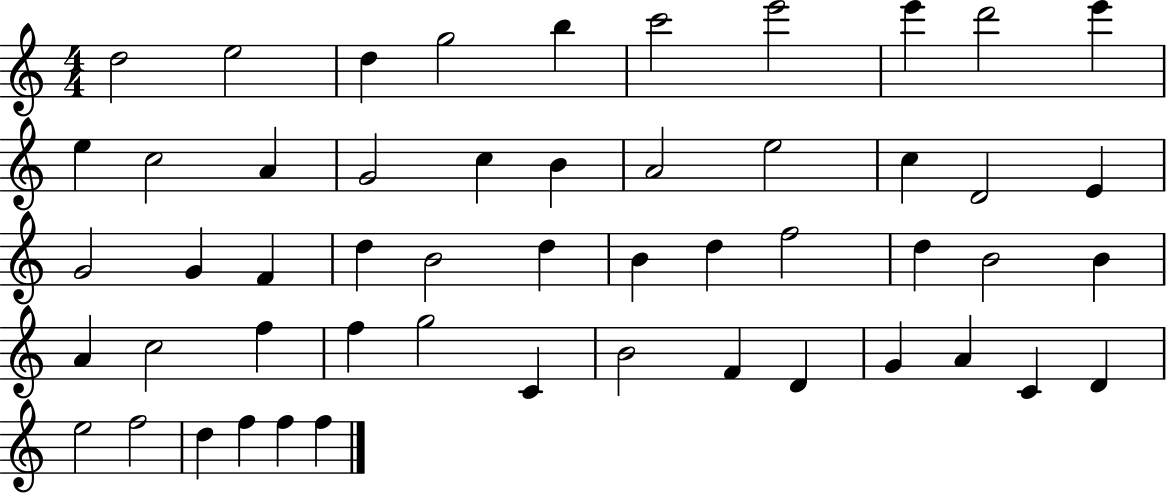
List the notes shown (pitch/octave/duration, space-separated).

D5/h E5/h D5/q G5/h B5/q C6/h E6/h E6/q D6/h E6/q E5/q C5/h A4/q G4/h C5/q B4/q A4/h E5/h C5/q D4/h E4/q G4/h G4/q F4/q D5/q B4/h D5/q B4/q D5/q F5/h D5/q B4/h B4/q A4/q C5/h F5/q F5/q G5/h C4/q B4/h F4/q D4/q G4/q A4/q C4/q D4/q E5/h F5/h D5/q F5/q F5/q F5/q